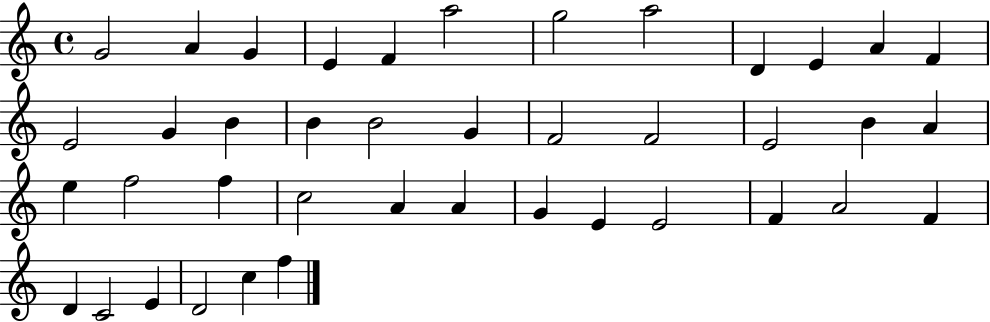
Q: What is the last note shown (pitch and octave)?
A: F5